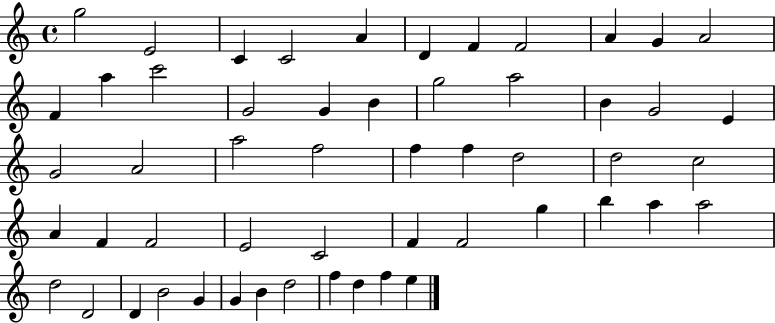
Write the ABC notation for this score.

X:1
T:
M:C
L:1/8
K:C
g4 E4 | C2 C4 A2 | D2 F2 F4 | A2 G2 A4 |
F2 a2 c'4 | G4 G2 B2 | g4 a4 | B2 G4 E2 |
G4 A4 | a4 f4 | f2 f2 d4 | d4 c4 |
A2 F2 F4 | E4 C4 | F2 F4 g2 | b2 a2 a4 |
d4 D4 | D2 B4 G2 | G2 B2 d4 | f2 d2 f2 e2 |]